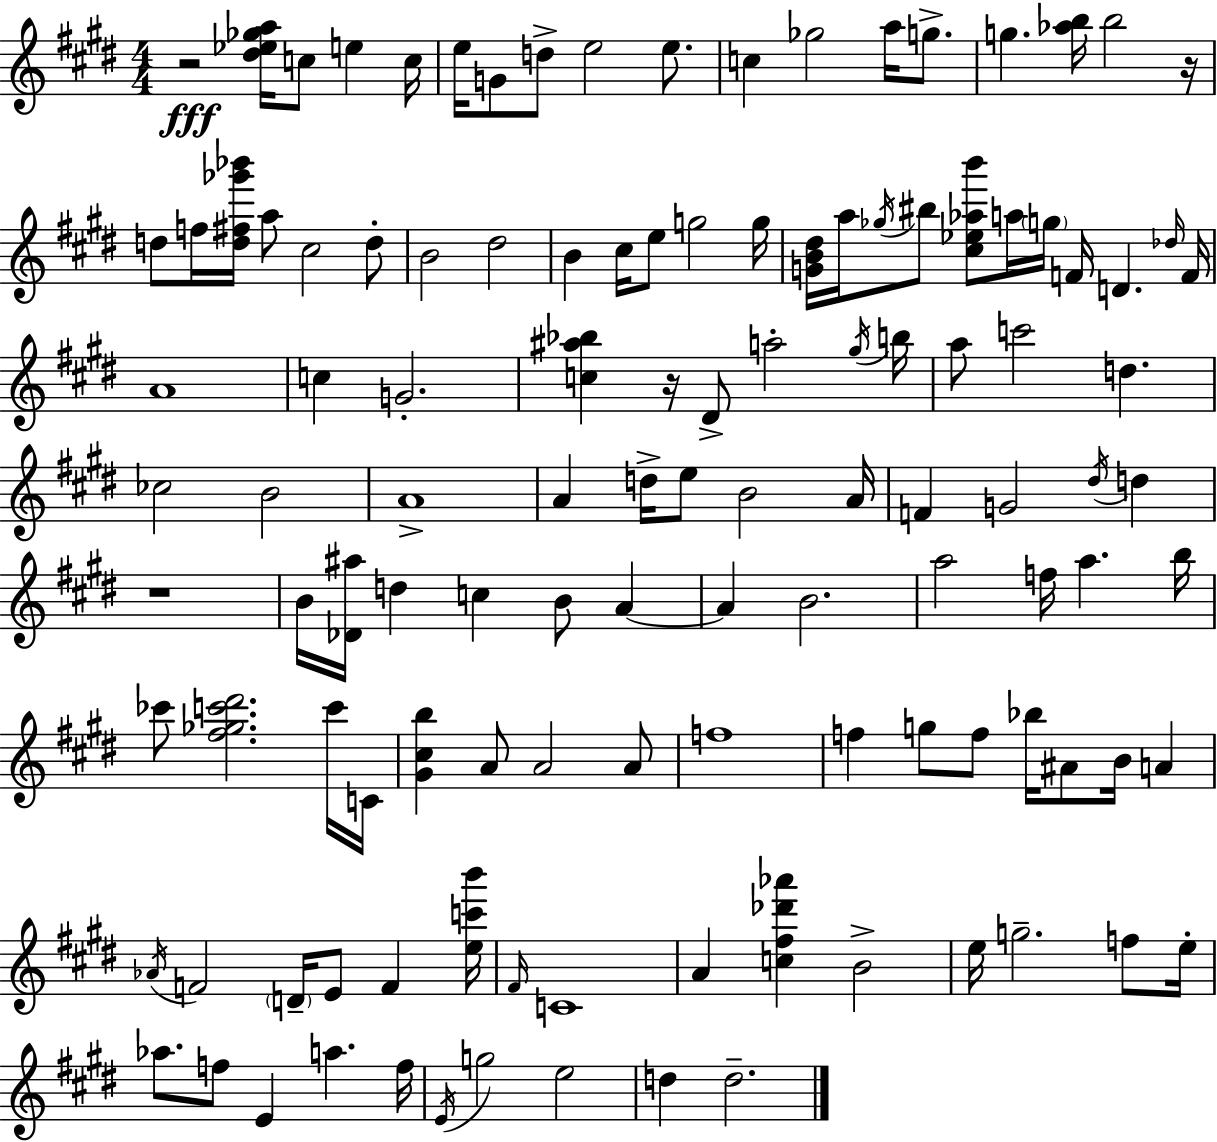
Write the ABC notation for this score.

X:1
T:
M:4/4
L:1/8
K:E
!fff!z4 [d_e_ga]/2 =c =e2 =c/2 | e/2 =G !accent!=d e4 e3/2 | =c2 _g4 a/2 !accent!=g3/2 | =g3 [_ab]/2 b4 z/2 |
=d =f/2 [=d^f_g'_b']/2 a c4 .=d | B4 d4 | B2 c/2 e =g4 =g/2 | [=GBd]/2 a/2 {/_g/2} ^b [c_e_a=b'] =a/2 =g/2 =F/2 =D3 {_d/2} =F/2 |
A8 | =c2 .=G6 | [=c^a_b]2 z/2 !accent!D .=a4 {/g/2} =b/2 | a =c'4 =d3 |
_c4 B4 | !accent!A8 | A2 !accent!=d/2 e B4 A/2 | =F2 =G4 {/d/2} =d2 |
z8 | B/2 [_D^a]/2 =d2 =c2 B =A2- | A2 B6 | a4 =f/2 a3 b/2 |
_c' [f_g=c'd']6 =c'/2 =C/2 | [Gcb]2 A A4 A | =f8 | =f2 =g =f _b/2 ^A =B/2 =A2 |
{/_A/2} =F4 !tenuto!=D/2 E =F2 [e=c'b']/2 | {F/2} =C8 | A2 [=cf_d'_a']2 !accent!B4 | e/2 !tenuto!=g6 =f .e/2 |
_a3/2 =f E2 =a3 =f/2 | {/E/2} =g4 e4 | =d2 !tenuto!=d6 |]